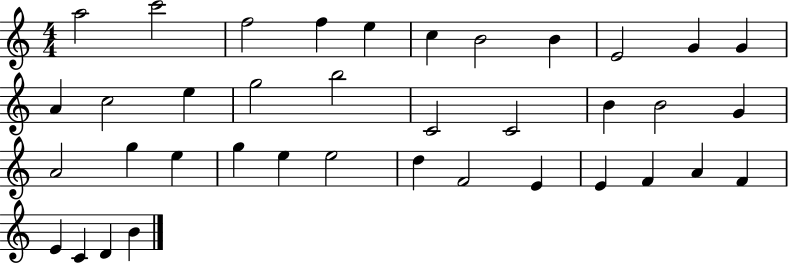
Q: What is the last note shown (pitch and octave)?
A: B4